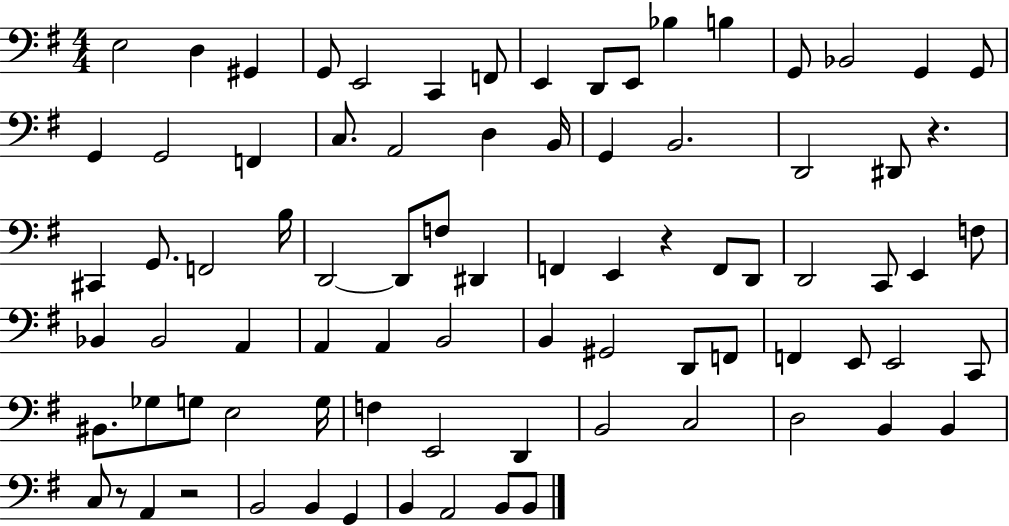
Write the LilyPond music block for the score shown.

{
  \clef bass
  \numericTimeSignature
  \time 4/4
  \key g \major
  e2 d4 gis,4 | g,8 e,2 c,4 f,8 | e,4 d,8 e,8 bes4 b4 | g,8 bes,2 g,4 g,8 | \break g,4 g,2 f,4 | c8. a,2 d4 b,16 | g,4 b,2. | d,2 dis,8 r4. | \break cis,4 g,8. f,2 b16 | d,2~ d,8 f8 dis,4 | f,4 e,4 r4 f,8 d,8 | d,2 c,8 e,4 f8 | \break bes,4 bes,2 a,4 | a,4 a,4 b,2 | b,4 gis,2 d,8 f,8 | f,4 e,8 e,2 c,8 | \break bis,8. ges8 g8 e2 g16 | f4 e,2 d,4 | b,2 c2 | d2 b,4 b,4 | \break c8 r8 a,4 r2 | b,2 b,4 g,4 | b,4 a,2 b,8 b,8 | \bar "|."
}